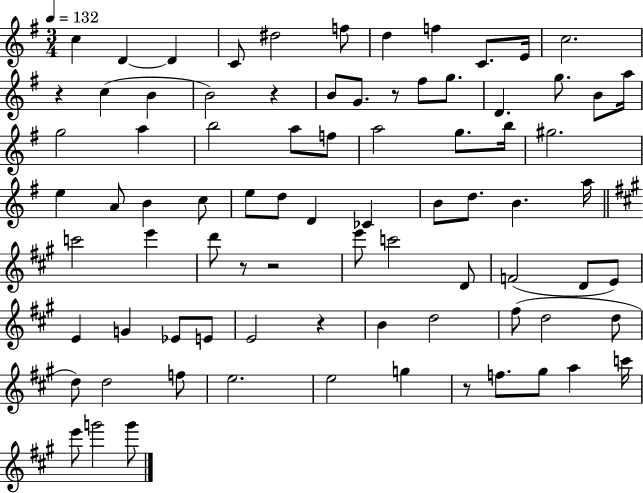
{
  \clef treble
  \numericTimeSignature
  \time 3/4
  \key g \major
  \tempo 4 = 132
  c''4 d'4~ d'4 | c'8 dis''2 f''8 | d''4 f''4 c'8. e'16 | c''2. | \break r4 c''4( b'4 | b'2) r4 | b'8 g'8. r8 fis''8 g''8. | d'4. g''8. b'8 a''16 | \break g''2 a''4 | b''2 a''8 f''8 | a''2 g''8. b''16 | gis''2. | \break e''4 a'8 b'4 c''8 | e''8 d''8 d'4 ces'4 | b'8 d''8. b'4. a''16 | \bar "||" \break \key a \major c'''2 e'''4 | d'''8 r8 r2 | e'''8 c'''2 d'8 | f'2( d'8 e'8) | \break e'4 g'4 ees'8 e'8 | e'2 r4 | b'4 d''2 | fis''8( d''2 d''8 | \break d''8) d''2 f''8 | e''2. | e''2 g''4 | r8 f''8. gis''8 a''4 c'''16 | \break e'''8 g'''2 g'''8 | \bar "|."
}